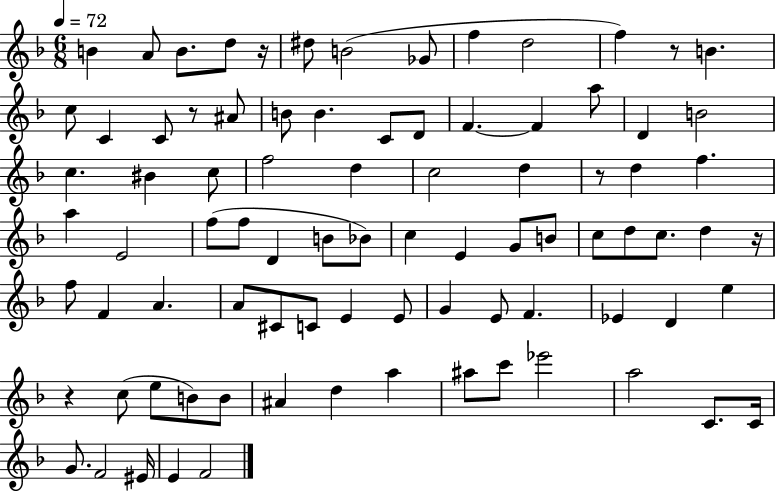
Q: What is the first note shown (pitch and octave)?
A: B4